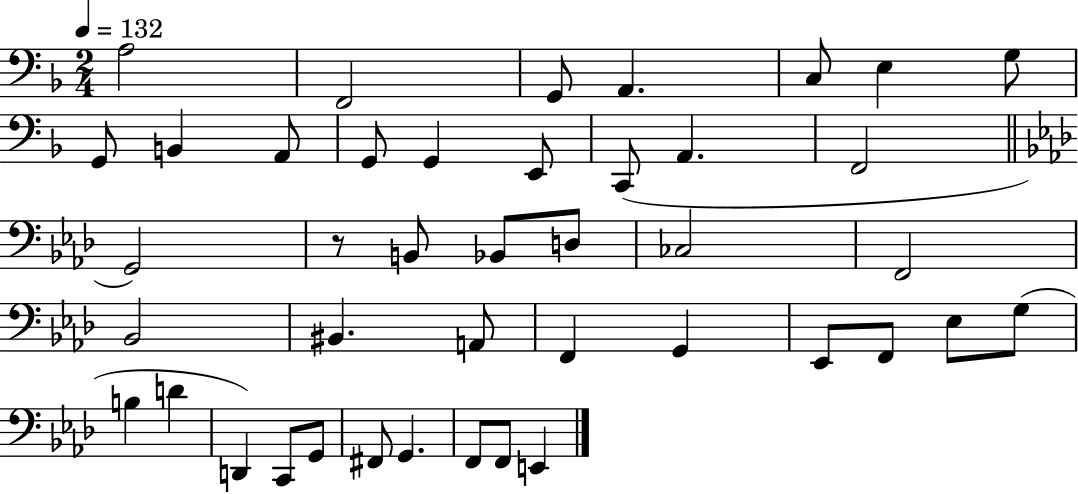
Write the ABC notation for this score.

X:1
T:
M:2/4
L:1/8
Q:1/4=132
K:F clef=bass
A,4 | F,,4 | G,, A,,3 | C, E,2 G, |
G,, =B,,2 A,, | G,, G,,2 E,, | (C,, A,,3 | F,,4 ||
K:Fm clef=bass
G,,4) | z =B,, _B,, =D, | _C,4 | F,,4 |
B,,4 | ^B,,3 =A,, | F,,2 G,,2 | E,, F,, E, (G, |
=B,2 =D2 | =D,,2) C,, G,, | ^F,, G,,3 | F,, F,, =E,,2 |]